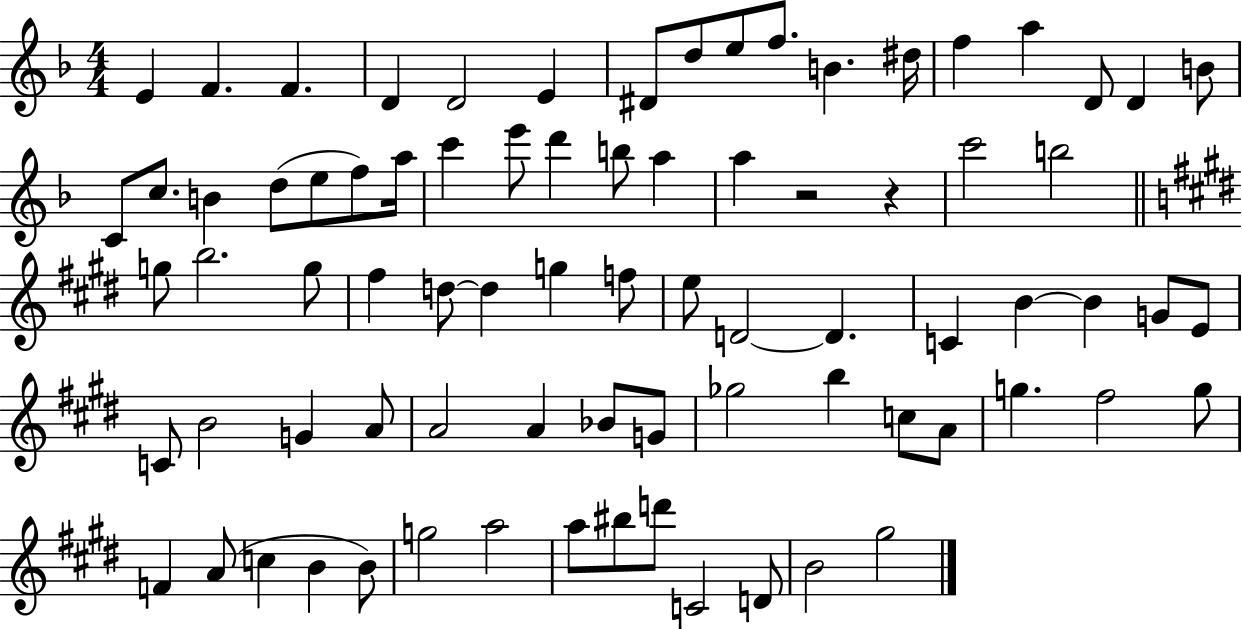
E4/q F4/q. F4/q. D4/q D4/h E4/q D#4/e D5/e E5/e F5/e. B4/q. D#5/s F5/q A5/q D4/e D4/q B4/e C4/e C5/e. B4/q D5/e E5/e F5/e A5/s C6/q E6/e D6/q B5/e A5/q A5/q R/h R/q C6/h B5/h G5/e B5/h. G5/e F#5/q D5/e D5/q G5/q F5/e E5/e D4/h D4/q. C4/q B4/q B4/q G4/e E4/e C4/e B4/h G4/q A4/e A4/h A4/q Bb4/e G4/e Gb5/h B5/q C5/e A4/e G5/q. F#5/h G5/e F4/q A4/e C5/q B4/q B4/e G5/h A5/h A5/e B#5/e D6/e C4/h D4/e B4/h G#5/h